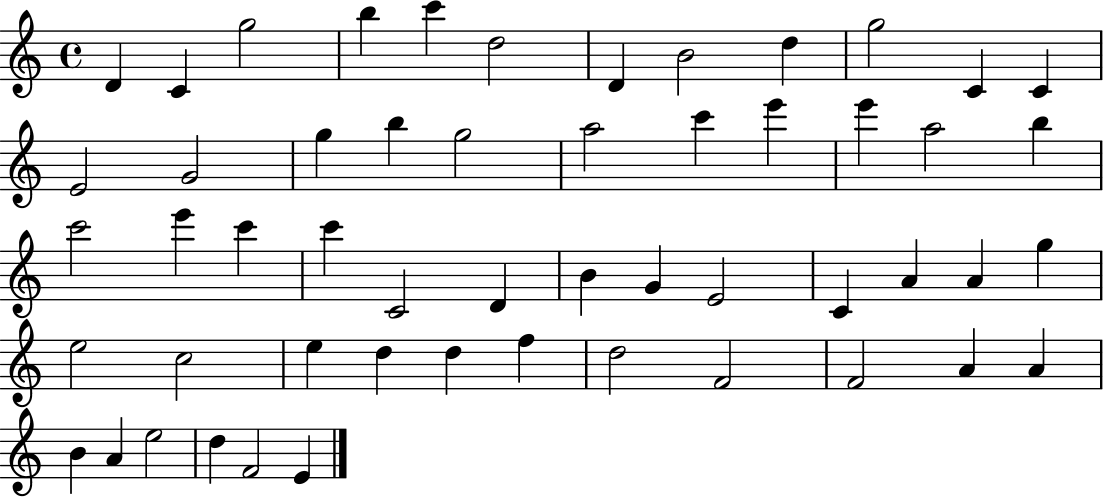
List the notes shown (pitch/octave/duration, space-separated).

D4/q C4/q G5/h B5/q C6/q D5/h D4/q B4/h D5/q G5/h C4/q C4/q E4/h G4/h G5/q B5/q G5/h A5/h C6/q E6/q E6/q A5/h B5/q C6/h E6/q C6/q C6/q C4/h D4/q B4/q G4/q E4/h C4/q A4/q A4/q G5/q E5/h C5/h E5/q D5/q D5/q F5/q D5/h F4/h F4/h A4/q A4/q B4/q A4/q E5/h D5/q F4/h E4/q